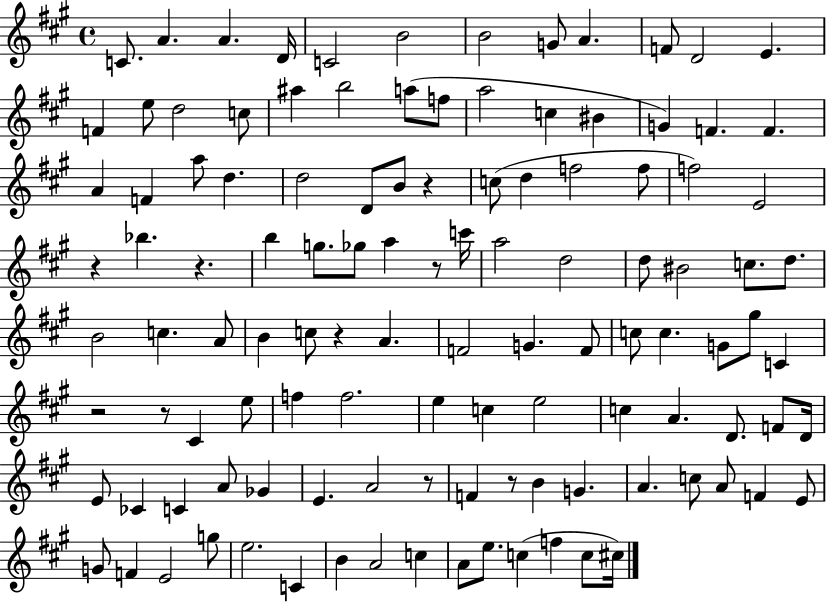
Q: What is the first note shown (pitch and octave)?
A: C4